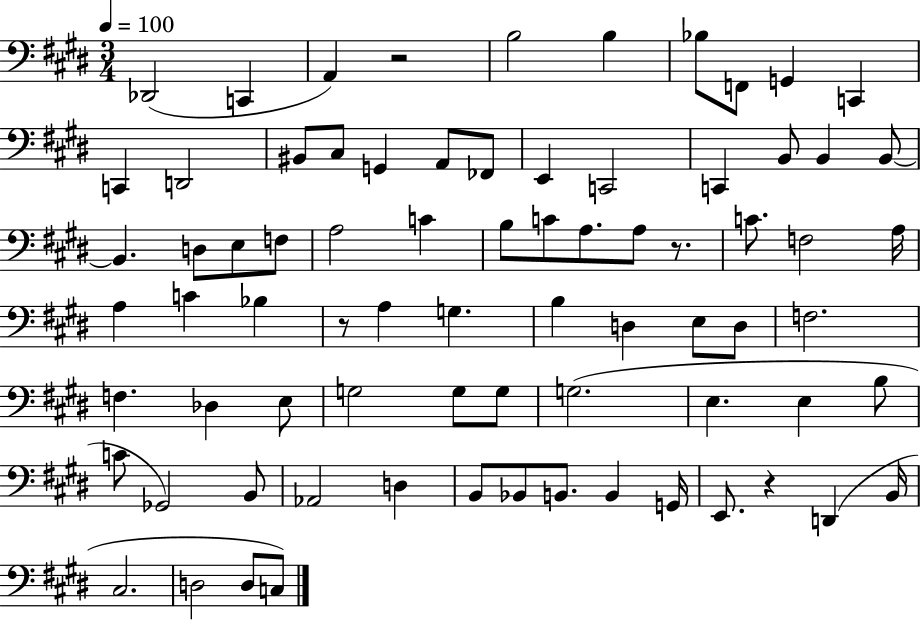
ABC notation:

X:1
T:
M:3/4
L:1/8
Q:1/4=100
K:E clef=bass
(_D,,4 =C,,2 | A,,2) z4 | B,4 B,2 | _B, =F,, =G,,2 =C,,2 |
=C,,2 =D,,4 | ^B,, C, =G,,2 A,, _F,, | E,,2 =C,,4 | =C,,2 B,, B,,2 B,,- |
B,,3 =D, E, =F, | A,4 =C2 | B, =C A,3/2 A, z3/2 | =C3/2 =F,4 A,/2 |
A,2 =C2 _B,2 | z A,2 =G,3 | B,2 =D,2 E, =D, | =F,6 |
=F,3 _D,2 E, | =G,4 =G, =G, | (=G,6 | E,3 E,2 B, |
=C _G,,4) B,, | _A,,4 =D,2 | B,, _B,, =B,,3/2 =B,,2 =G,,/2 | E,,3/2 z2 (=D,,2 B,,/2 |
C,6 | =D,4 =D, =C,) |]